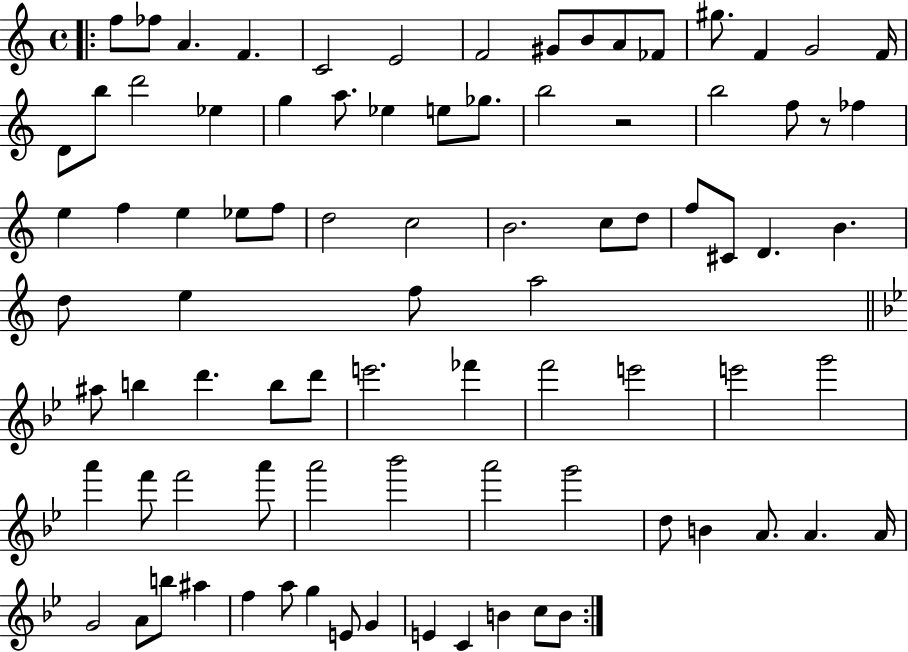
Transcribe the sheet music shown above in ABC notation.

X:1
T:
M:C
L:1/8
K:C
|: f _f A3 =F3 | C4 E4 | F4 ^G B A _F | ^g3/2 F2 =G4 F/2 |
D b d'4 _e2 | g2 a3/2 _e2 =e _g3/2 | b4 z4 | b4 f z _f2 |
e2 f2 e2 _e f | d4 c4 | B6 c d | f ^C D3 B3 |
d e2 f a4 ||
K:Bb
^a =b2 d'3 =b d' | =e'6 _f'2 | f'4 =e'4 | =e'4 g'4 |
a'2 f' f'4 a' | a'4 b'4 | a'4 g'4 | d =B2 A3/2 A3 A/2 |
G4 A =b ^a2 | f2 a g2 =E G2 | =E2 C2 =B2 c =B :|